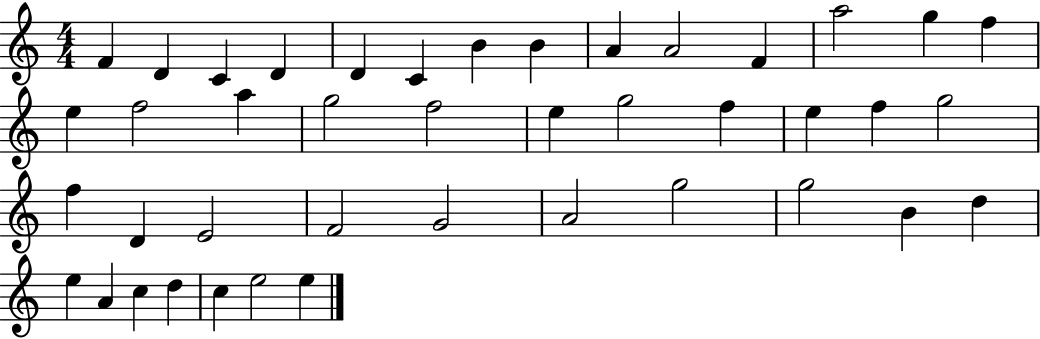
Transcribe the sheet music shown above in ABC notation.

X:1
T:
M:4/4
L:1/8
K:C
F2 D2 C2 D2 | D2 C2 B2 B2 | A2 A4 F2 | a4 g2 f2 |
e2 f4 a2 | g4 f4 | e2 g4 f2 | e2 f2 g4 |
f2 D2 E4 | F4 G4 | A4 g4 | g4 B2 d2 |
e2 A2 c2 d2 | c2 e4 e2 |]